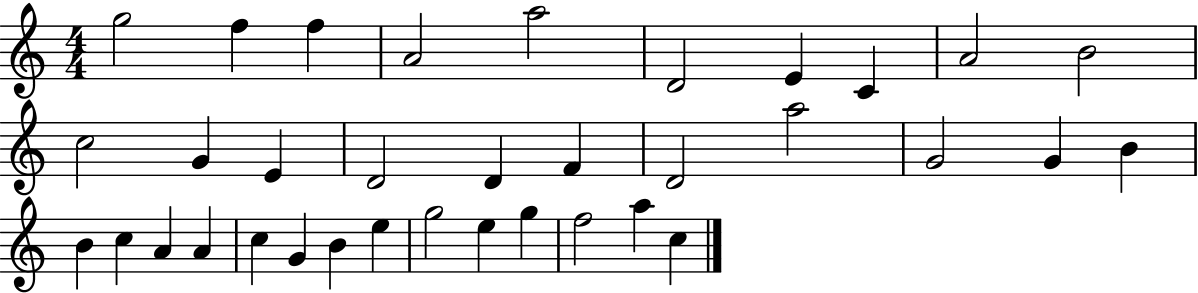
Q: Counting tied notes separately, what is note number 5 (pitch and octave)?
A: A5